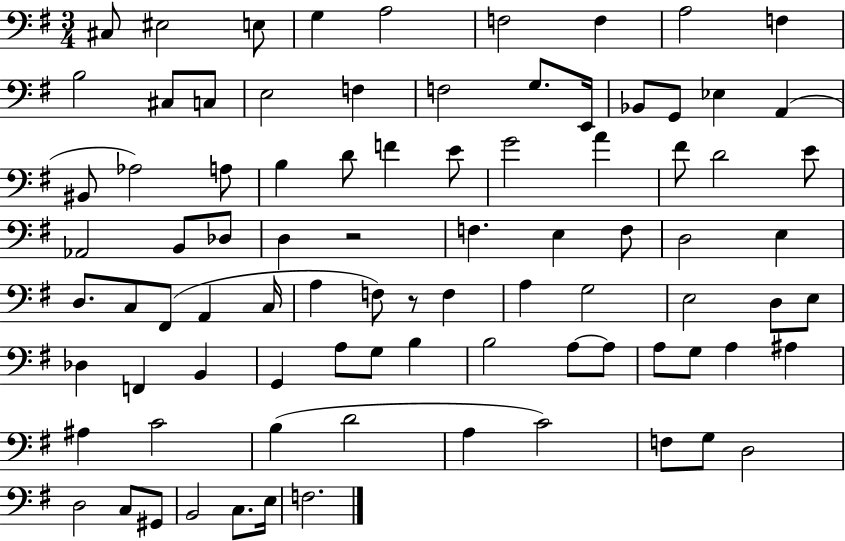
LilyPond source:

{
  \clef bass
  \numericTimeSignature
  \time 3/4
  \key g \major
  cis8 eis2 e8 | g4 a2 | f2 f4 | a2 f4 | \break b2 cis8 c8 | e2 f4 | f2 g8. e,16 | bes,8 g,8 ees4 a,4( | \break bis,8 aes2) a8 | b4 d'8 f'4 e'8 | g'2 a'4 | fis'8 d'2 e'8 | \break aes,2 b,8 des8 | d4 r2 | f4. e4 f8 | d2 e4 | \break d8. c8 fis,8( a,4 c16 | a4 f8) r8 f4 | a4 g2 | e2 d8 e8 | \break des4 f,4 b,4 | g,4 a8 g8 b4 | b2 a8~ a8 | a8 g8 a4 ais4 | \break ais4 c'2 | b4( d'2 | a4 c'2) | f8 g8 d2 | \break d2 c8 gis,8 | b,2 c8. e16 | f2. | \bar "|."
}